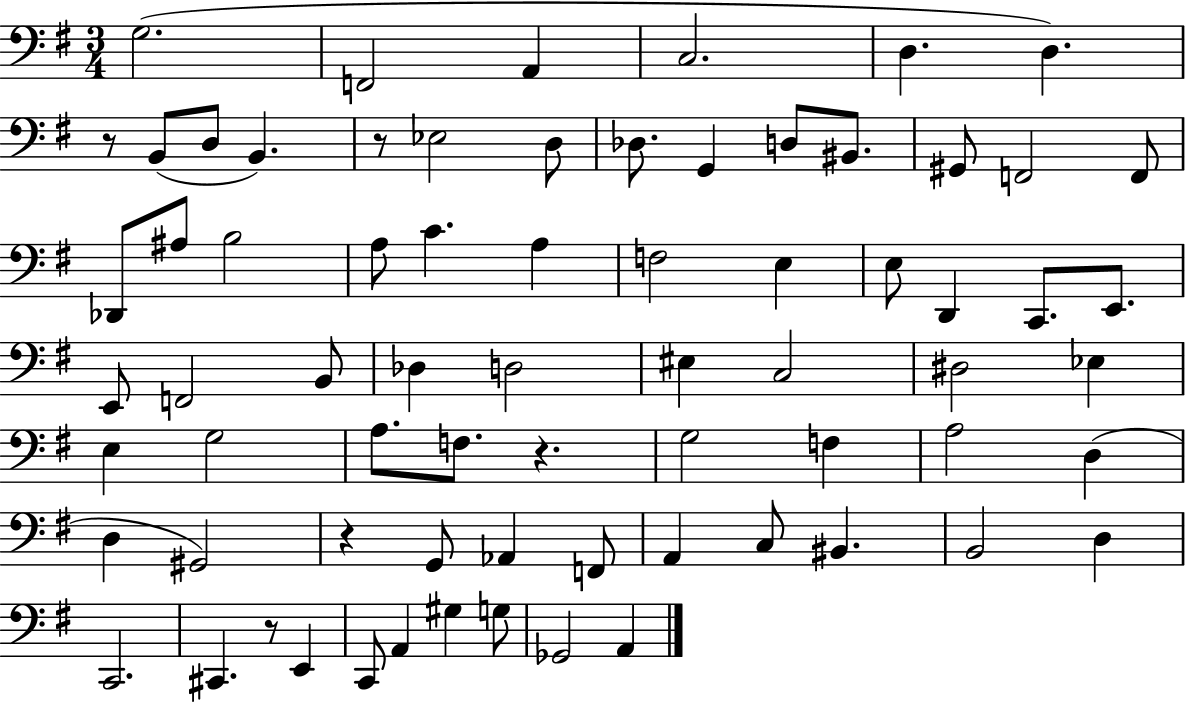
{
  \clef bass
  \numericTimeSignature
  \time 3/4
  \key g \major
  g2.( | f,2 a,4 | c2. | d4. d4.) | \break r8 b,8( d8 b,4.) | r8 ees2 d8 | des8. g,4 d8 bis,8. | gis,8 f,2 f,8 | \break des,8 ais8 b2 | a8 c'4. a4 | f2 e4 | e8 d,4 c,8. e,8. | \break e,8 f,2 b,8 | des4 d2 | eis4 c2 | dis2 ees4 | \break e4 g2 | a8. f8. r4. | g2 f4 | a2 d4( | \break d4 gis,2) | r4 g,8 aes,4 f,8 | a,4 c8 bis,4. | b,2 d4 | \break c,2. | cis,4. r8 e,4 | c,8 a,4 gis4 g8 | ges,2 a,4 | \break \bar "|."
}